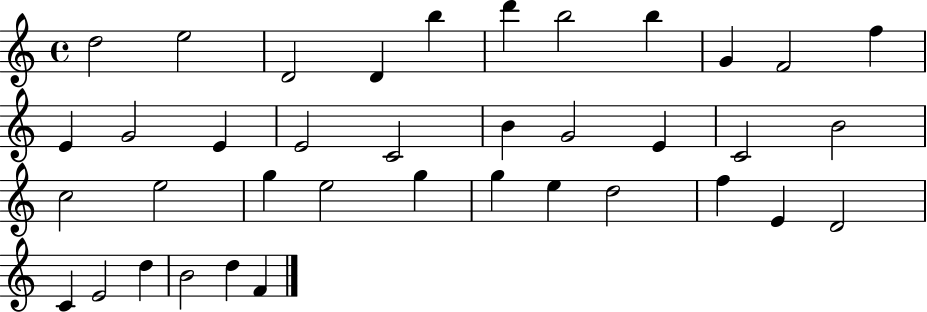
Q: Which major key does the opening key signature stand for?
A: C major